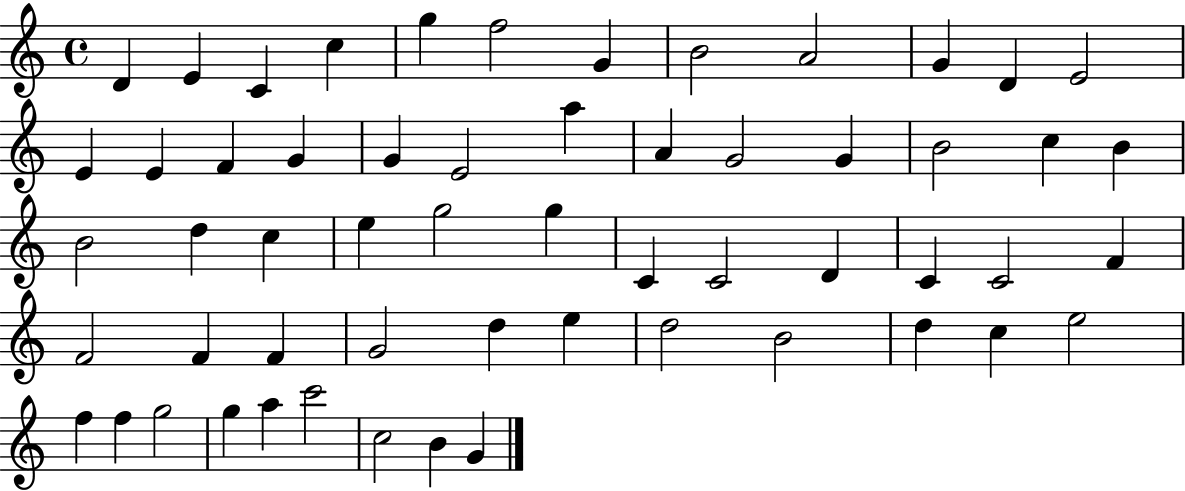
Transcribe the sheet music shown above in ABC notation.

X:1
T:
M:C
L:1/8
K:C
D2 E2 C2 c2 | g2 f4 G2 | B4 A4 | G2 D2 E4 |
E2 E2 F2 G2 | G2 E4 a2 | A2 G4 G2 | B4 c2 B2 |
B4 d2 c2 | e2 g4 g2 | C2 C4 D2 | C2 C4 F2 |
F4 F2 F2 | G4 d2 e2 | d4 B4 | d2 c2 e4 |
f2 f2 g4 | g2 a2 c'4 | c4 B2 G2 |]